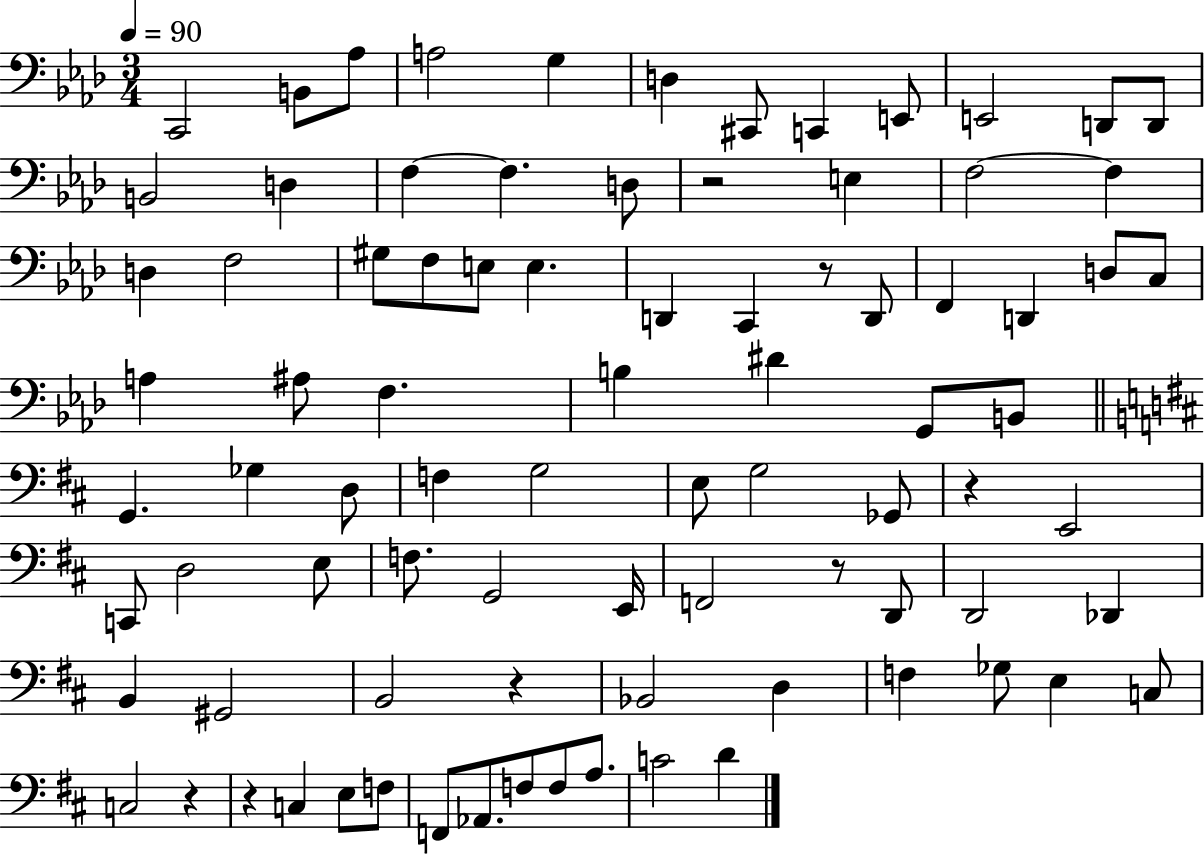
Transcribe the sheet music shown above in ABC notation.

X:1
T:
M:3/4
L:1/8
Q:1/4=90
K:Ab clef=bass
C,,4 =B,, A, | =A,4 G,2 | =D,2 ^C,, =C,,2 =E,, | =E,,4 =D,, =D,, |
=B,,4 =D,2 | F,2- F,3 =D, | z4 =E,2 | F,4- F,2 |
=D,2 F,4 | ^G, F, =E, =E,3 | =D,,2 C,,2 z =D,, | F,,2 =D,,2 =D, C, |
=A,2 ^A, F,3 | =B,2 ^D2 G,, =B,, ||
K:D clef=bass
G,,3 _G,2 D, | =F,2 G,4 | E, G,4 _G,, | z2 E,,4 |
=C,, D,4 E, | =F,3/2 G,,4 E,,/2 | =F,,4 z D,, | D,,4 _D,,2 |
B,,2 ^G,,4 | B,,4 z2 | _B,,4 D,2 | =F,2 _G, E,2 =C, |
=C,4 z2 | z2 =C,2 E, =F, | =F,, _A,,3/2 =F, =F, =A,3/2 | =C4 D2 |]